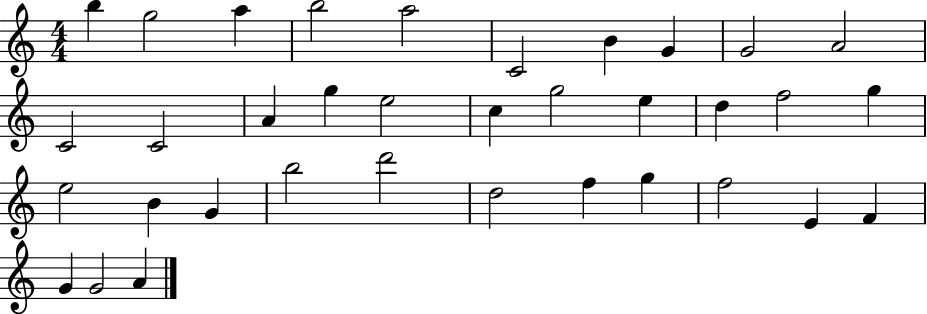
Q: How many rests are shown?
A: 0